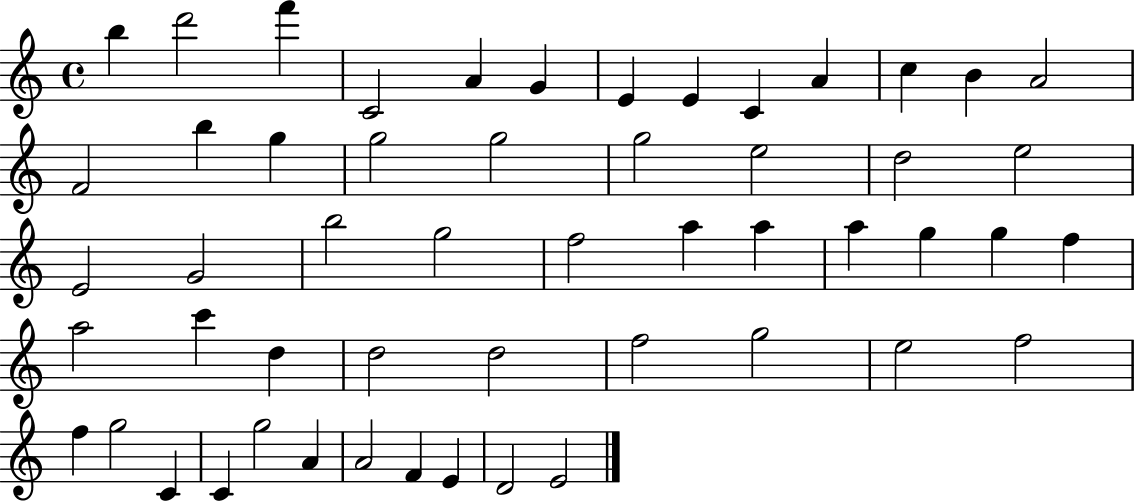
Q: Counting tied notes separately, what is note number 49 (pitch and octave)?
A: A4